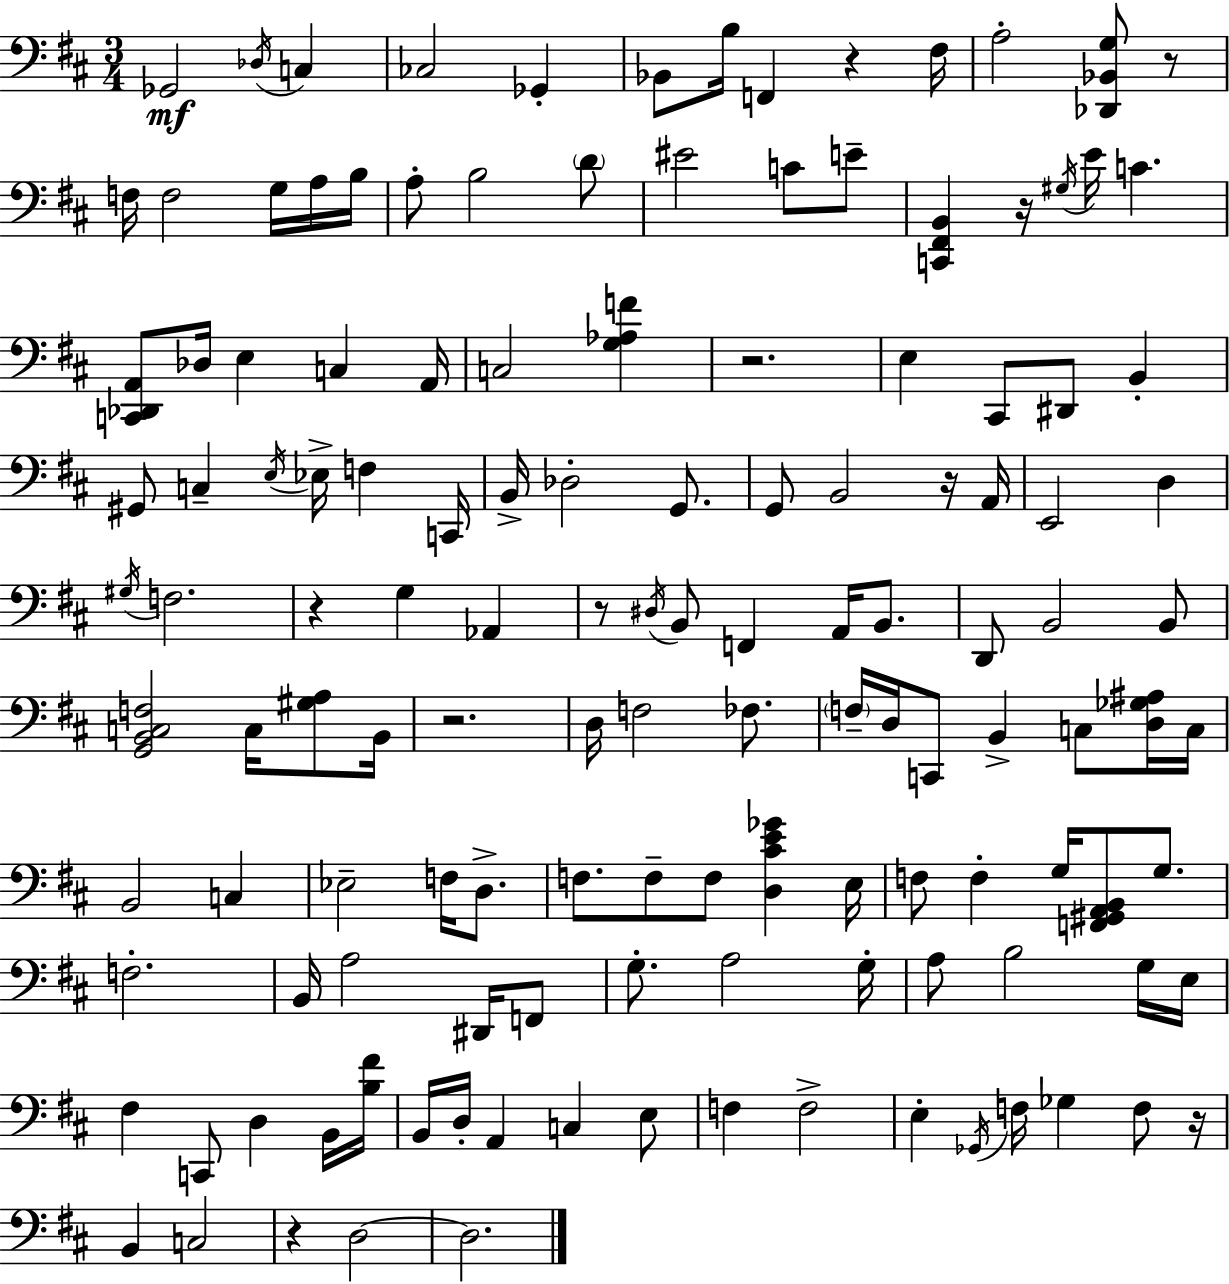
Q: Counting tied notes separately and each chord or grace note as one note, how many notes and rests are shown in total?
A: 135